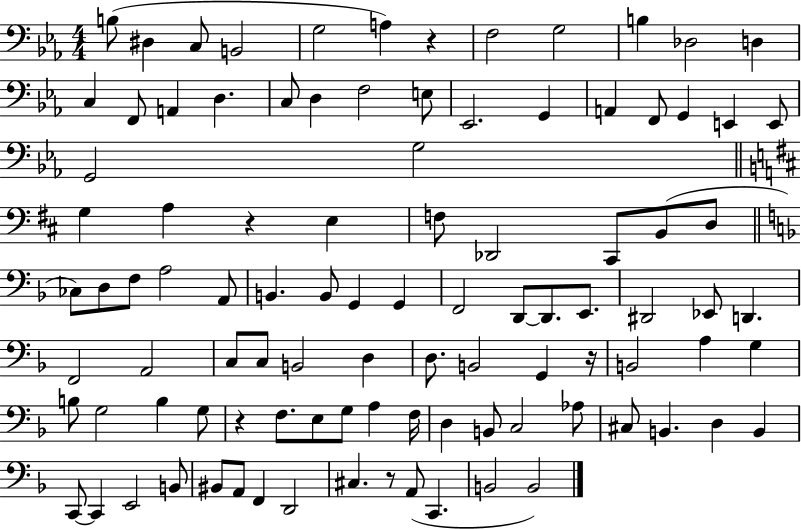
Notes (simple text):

B3/e D#3/q C3/e B2/h G3/h A3/q R/q F3/h G3/h B3/q Db3/h D3/q C3/q F2/e A2/q D3/q. C3/e D3/q F3/h E3/e Eb2/h. G2/q A2/q F2/e G2/q E2/q E2/e G2/h G3/h G3/q A3/q R/q E3/q F3/e Db2/h C#2/e B2/e D3/e Cb3/e D3/e F3/e A3/h A2/e B2/q. B2/e G2/q G2/q F2/h D2/e D2/e. E2/e. D#2/h Eb2/e D2/q. F2/h A2/h C3/e C3/e B2/h D3/q D3/e. B2/h G2/q R/s B2/h A3/q G3/q B3/e G3/h B3/q G3/e R/q F3/e. E3/e G3/e A3/q F3/s D3/q B2/e C3/h Ab3/e C#3/e B2/q. D3/q B2/q C2/e C2/q E2/h B2/e B#2/e A2/e F2/q D2/h C#3/q. R/e A2/e C2/q. B2/h B2/h